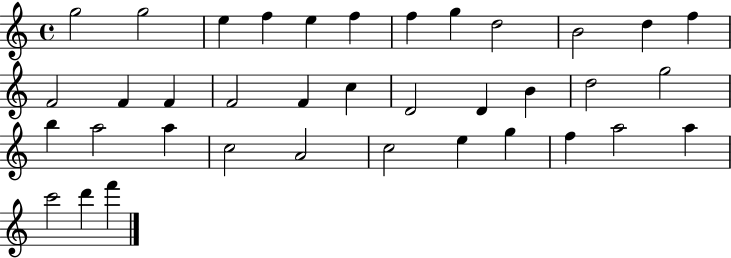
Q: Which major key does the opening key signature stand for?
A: C major